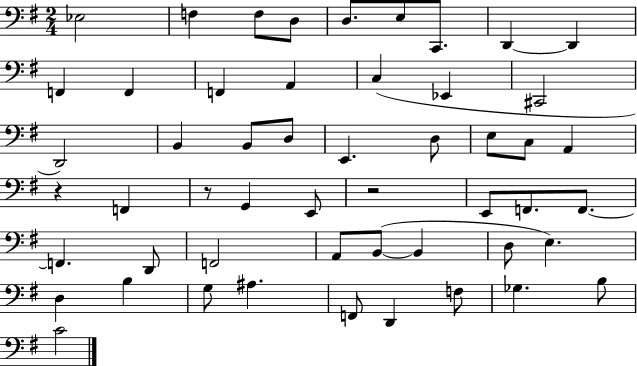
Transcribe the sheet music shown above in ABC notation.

X:1
T:
M:2/4
L:1/8
K:G clef=bass
_E,4 | =F,2 =F, D, | D,3/2 E, C,,3/2 | D,,2- D,,2 |
=F,,2 =F,,2 | =F,,2 A,,2 | (C,2 _E,,2 | ^C,,4 |
D,,4) | B,,2 B,, D, | E,,3 D, | E, C, A,,2 |
z2 =F,,2 | z G,,2 E,, | z4 | E,, =F,,3/2 =F,,3/2- |
=F,,3 D,, | =F,,4 | A,, (B,,- B,,2 | D, E,3) |
D,2 B,2 | G, ^A,3 | =F,, D,,2 =F, | _G,3 B, |
C4 |]